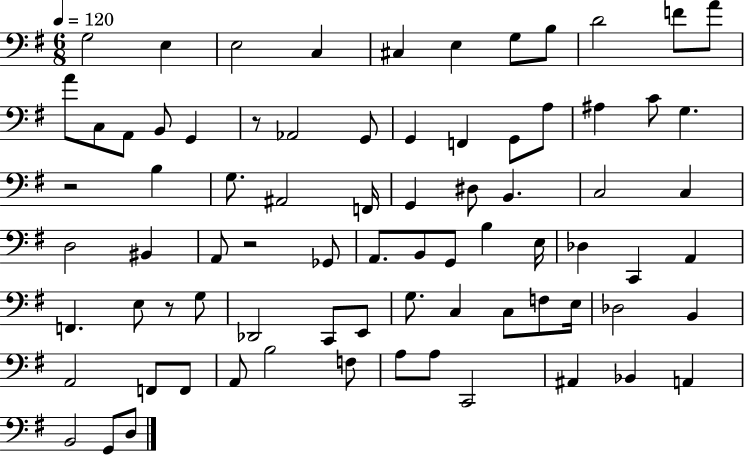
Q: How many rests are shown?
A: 4